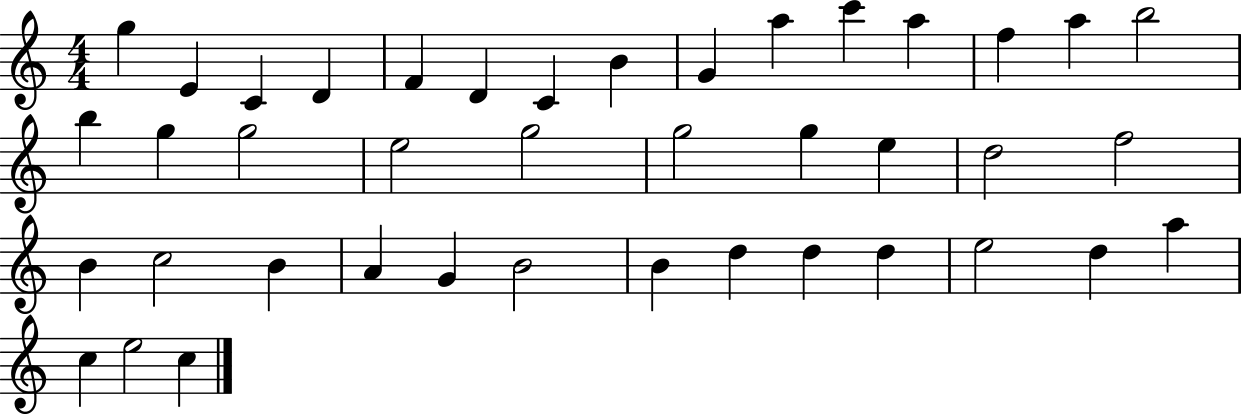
X:1
T:
M:4/4
L:1/8
K:C
g2 E2 C2 D2 | F2 D2 C2 B2 | G2 a2 c'2 a2 | f2 a2 b4 |
b2 g2 g4 | e4 g4 | g4 g2 e2 | d4 f4 |
B2 c4 B2 | A2 G2 B4 | B2 d2 d2 d2 | e4 d2 a2 |
c2 e4 c2 |]